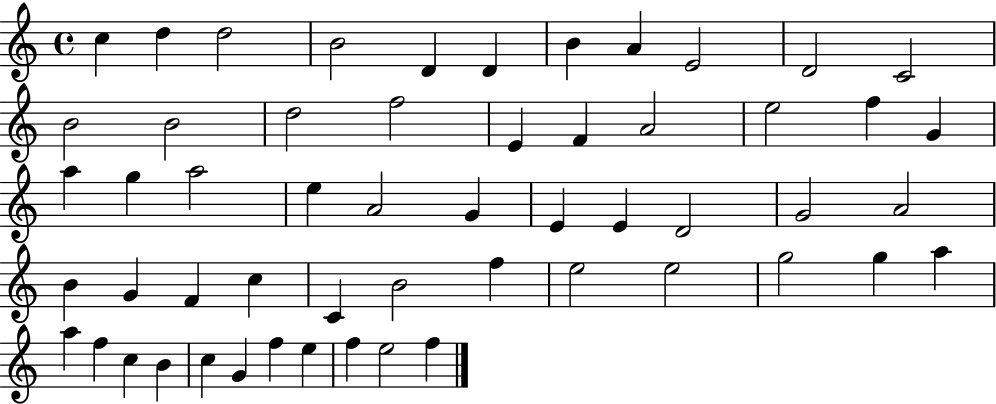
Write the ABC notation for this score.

X:1
T:
M:C
L:1/8
K:C
c2 d2 d4 | B4 D2 D2 | B2 A2 E4 | D4 C4 |
B4 B4 | d4 f4 | E2 F2 A4 | e4 f2 G2 |
a2 g2 a4 | e2 A4 G2 | E2 E2 D4 | G4 A4 |
B2 G2 F2 c2 | C2 B4 f2 | e4 e4 | g4 g2 a2 |
a2 f2 c2 B2 | c2 G2 f2 e2 | f2 e4 f2 |]